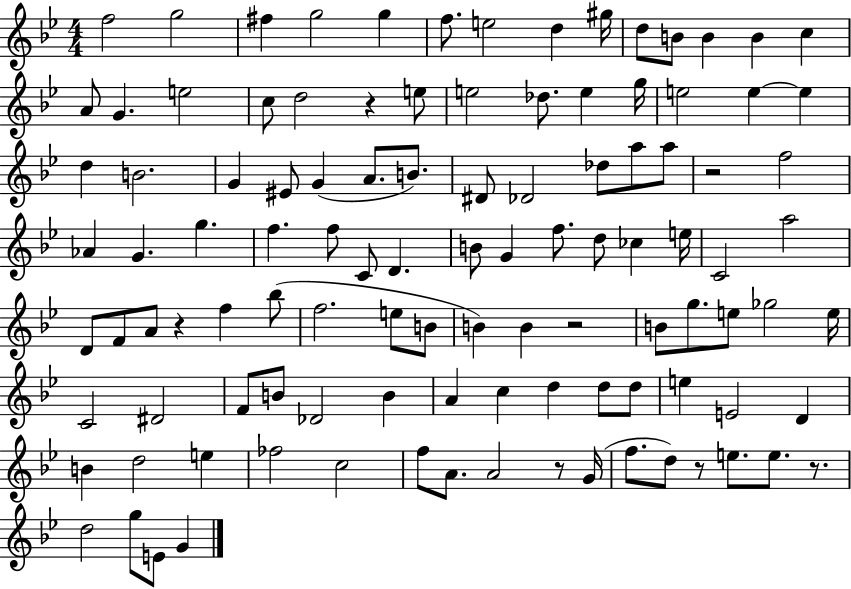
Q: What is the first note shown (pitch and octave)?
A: F5